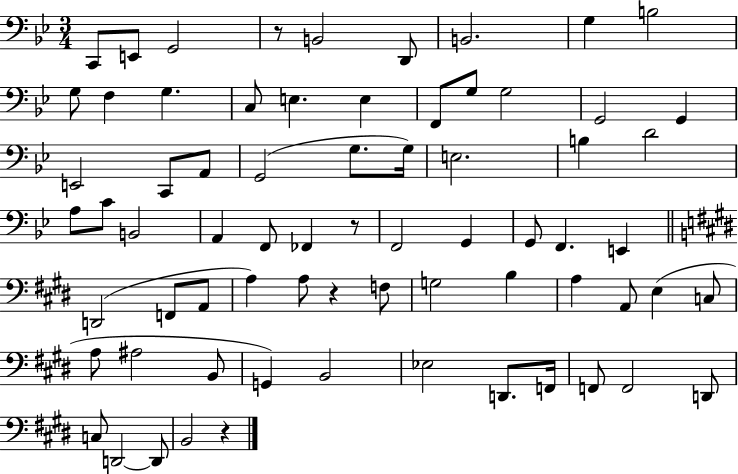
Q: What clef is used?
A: bass